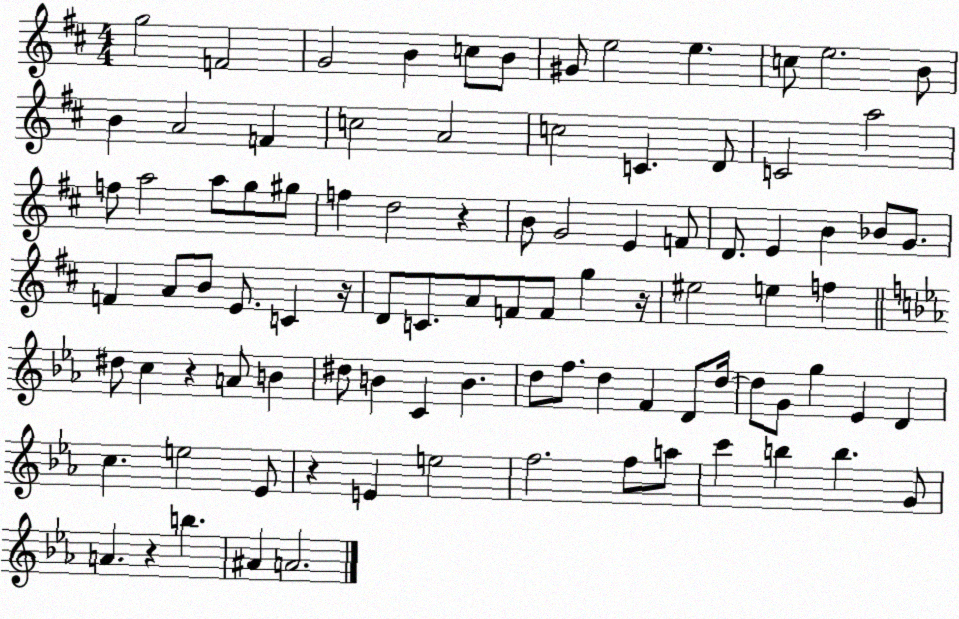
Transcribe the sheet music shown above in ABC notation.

X:1
T:
M:4/4
L:1/8
K:D
g4 =F4 | G4 B2 =c B | ^G e4 e3 | =c e6 B |
B2 A4 =F2 | =c4 A4 | =c4 =C3 D | =C4 a4 |
=f a4 a g ^g | =f2 d4 z2 | B G4 E2 =F | D3/2 E2 B2 _B G3/2 |
=F2 A B E3/2 =C2 z/2 | D =C3/2 A =F =F g2 z/2 | ^e4 =e2 =f2 ||
K:Cm
^d c2 z2 =A =B2 | ^d =B2 C2 =B3 | d f3/2 d2 F2 D d/2- | d G g2 E2 D2 |
c3 =e4 _E | z2 =E2 =e4 | f6 f =a | c'2 =b2 =b3 G |
=A3 z2 =b3 | ^A2 =A6 |]